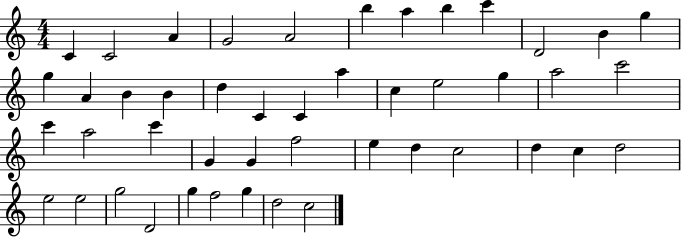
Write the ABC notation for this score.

X:1
T:
M:4/4
L:1/8
K:C
C2 C4 A2 | G4 A4 | b2 a2 b2 c'2 | D4 B2 g2 |
g2 A2 B2 B2 | d2 C2 C2 a2 | c2 e4 g2 | a4 c'4 |
c'2 a4 c'2 | G2 G2 f4 | e2 d2 c4 | d2 c2 d4 |
e4 e4 | g4 D4 | g2 f4 g2 | d4 c4 |]